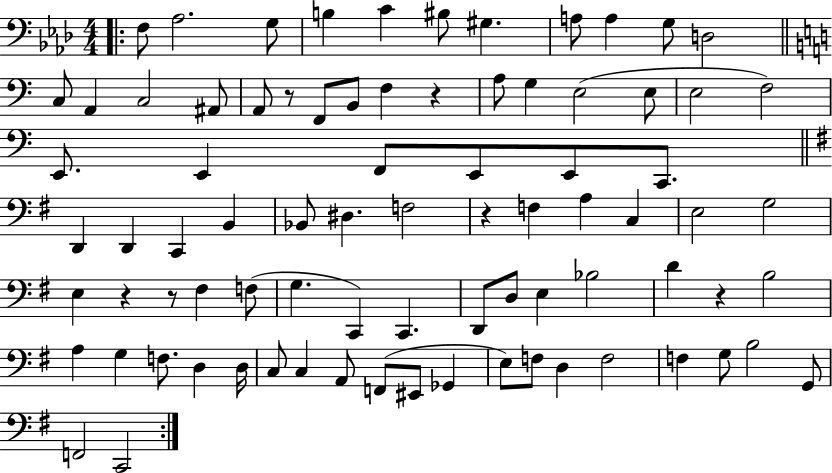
X:1
T:
M:4/4
L:1/8
K:Ab clef=bass
|: F, A,6 G, | =B,2 C2 ^B, ^G,3 | =A, =A,2 G, =D,4 ||
K:Am clef=bass
C, A,,2 C,4 ^A,, | A,, z F,, B,, F,2 z2 | A, G,2 (E,4 E, | E,4 F,4) |
E,,3/2 E,,2 F,, E,, E,, C,,3/2 ||
K:Em clef=bass
D,,2 D,,2 C,,2 B,,2 | _B,, ^D,3 =F,4 | z2 =F,2 A,2 C,2 | E,4 G,4 |
E,2 z2 z F,2 (=F, | G,3 C,,2) C,,3 | D,, D, E,2 _B,4 | D2 z2 B,4 |
A,2 G,2 =F,3/2 D,2 D,/2 | C, C,2 A,, (=F,, ^E,, _G,,2 | E,) =F, D,2 =F,4 | =F,2 G, B,4 G,, |
=F,,4 C,,4 :|